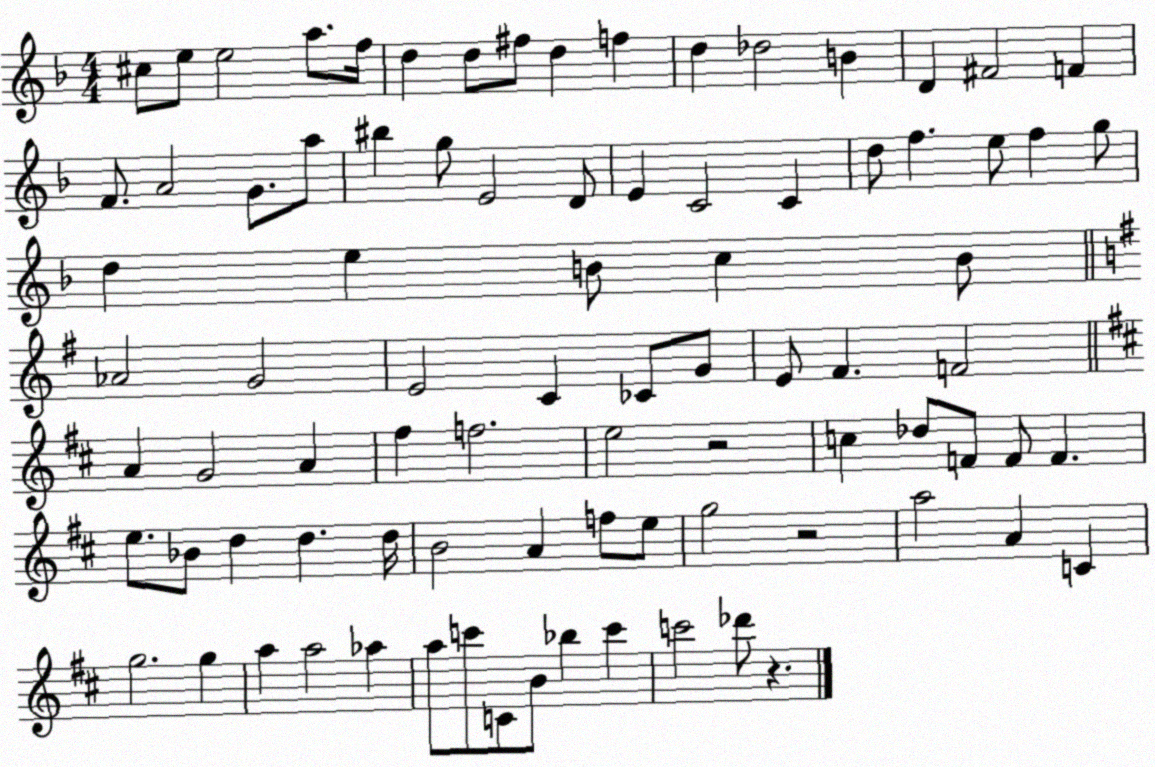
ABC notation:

X:1
T:
M:4/4
L:1/8
K:F
^c e e4 a3/2 f/2 | d2 d ^f d2 =f2 | d2 _d4 =B2 | D2 ^F4 =F2 |
F3/2 A4 G3/2 a | ^b2 g E4 D | E2 C4 C2 | d f3 e f2 g |
d2 e2 =B c2 =B ||
K:Em
_A4 G4 | E4 C2 _C G | E F3 =F4 ||
K:D
A2 G4 A2 | f2 =f6 | e4 z4 | =c2 _d =F =F =F3 |
e3/2 _B d2 d3 d/2 | B4 A2 =f e | g4 z4 | a4 A2 =C2 |
g6 g2 | a2 a4 _a2 | a =c' =C B _b2 =c'2 | =c'4 _d' z3 |]